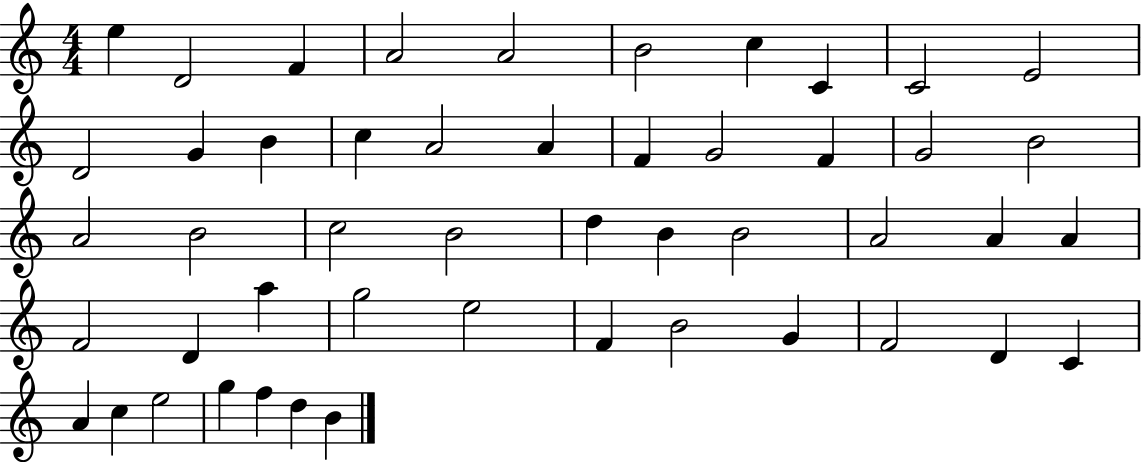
{
  \clef treble
  \numericTimeSignature
  \time 4/4
  \key c \major
  e''4 d'2 f'4 | a'2 a'2 | b'2 c''4 c'4 | c'2 e'2 | \break d'2 g'4 b'4 | c''4 a'2 a'4 | f'4 g'2 f'4 | g'2 b'2 | \break a'2 b'2 | c''2 b'2 | d''4 b'4 b'2 | a'2 a'4 a'4 | \break f'2 d'4 a''4 | g''2 e''2 | f'4 b'2 g'4 | f'2 d'4 c'4 | \break a'4 c''4 e''2 | g''4 f''4 d''4 b'4 | \bar "|."
}